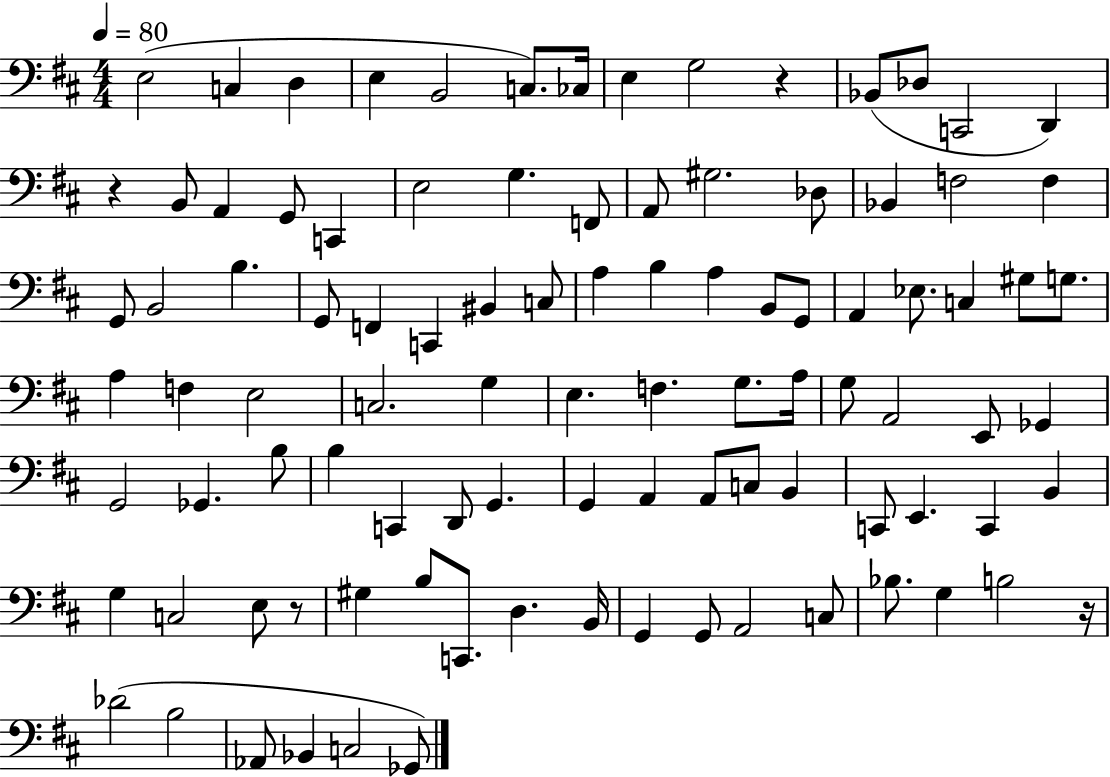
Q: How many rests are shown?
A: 4